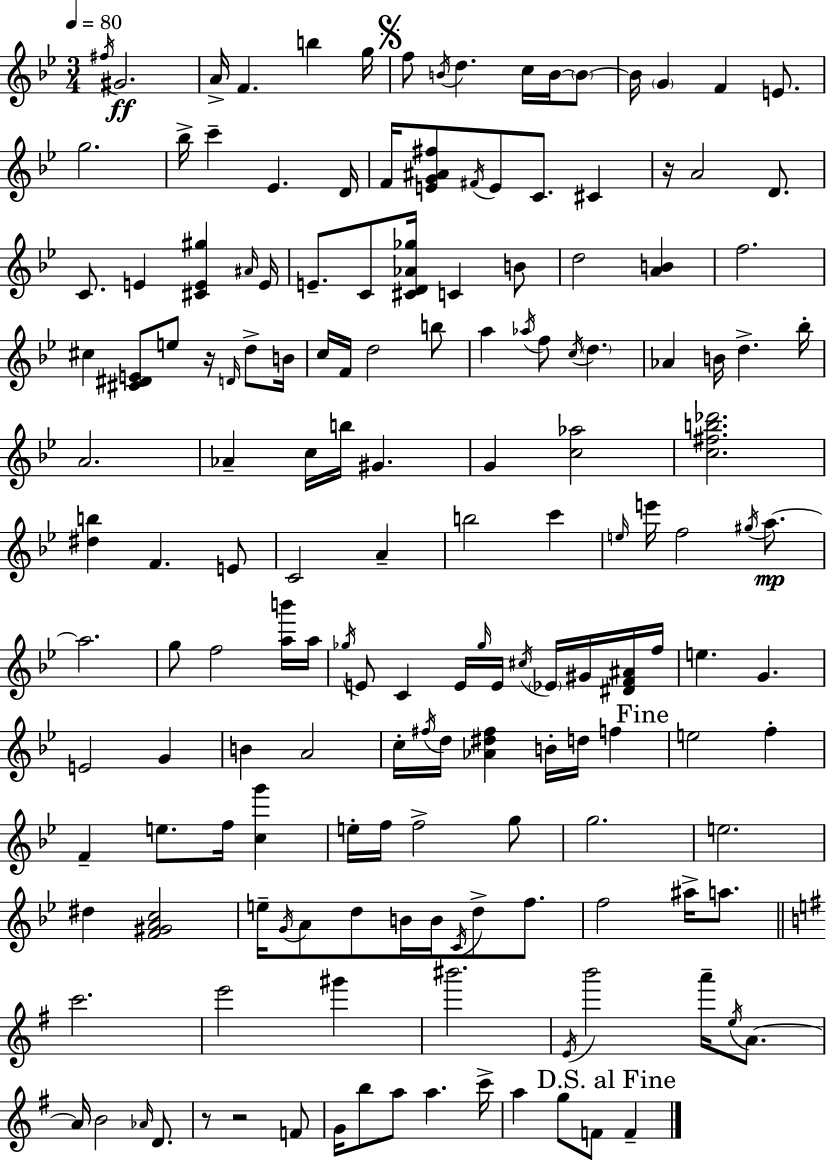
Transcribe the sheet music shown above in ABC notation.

X:1
T:
M:3/4
L:1/8
Q:1/4=80
K:Bb
{/^f/2} !ff!^G6 | !accent!A/2 F3 =b2 g/2 !segno!| f {/=B/2} d3 c/2 =B/2- =B- | =B/2 G2 F2 =E3/2 |
g6 | !accent!b/2 !tenuto!c'2 E3 D/2 | F/2 [=EG^A^f] {/^F/2} =E C3/2 ^C2 | z/2 A4 D3/2 |
C3/2 =E2 [^C=E^g]2 {^A/2} =E/2 | !tenuto!=E3/2 C [^CD_A_g]/2 =C2 =B | d4 [A=B]2 | f6 |
^c2 [^C^D=E] =e z/2 {=D/2} !accent!=d =B/2 | c/2 F/2 d4 =b | a2 {/_a/2} f {/c/2} d3 | _A2 =B/2 !accent!d3 ._b/2 |
A6 | !tenuto!_A2 c/2 =b/2 ^G3 | G2 [c_a]4 | [c^f=b_d']6 |
[^d=b]2 F3 =E | C4 !tenuto!A2 | =b4 c'2 | {=e/2} =e'/2 f4 {/^g/2} !mp!a3/2- |
a6 | g f4 [a=b']/2 a/2 | {/_g/2} =E C2 =E/2 {_g/2} =E/2 {/^c/2} _E/2 ^G/2 [^DF^A]/2 f/2 | =e3 G3 |
=E4 G2 | =B2 A4 | .c/2 {/^f/2} d/2 [_A^d^f]2 .=B/2 =d/2 =f2 "^Fine"| =e4 .f2 |
!tenuto!F2 =e3/2 f/2 [cg']2 | .=e/2 f/2 !accent!f4 g | g6 | =e6 |
^d2 [F^GAc]4 | !tenuto!=e/2 {/G/2} A d =B/2 =B/2 {/C/2} !accent!d f3/2 | f4 !accent!^a/2 =a3/2 ||
K:Em
c'6 | e'4 ^g'2 | ^b'6 | {/E/2} b'4 !tenuto!a'/2 {/e/2} A3/2- |
A/2 B4 {_A/2} D3/2 | z z4 =F | G/2 b a a3 !accent!c'/2 | a2 g =F !tenuto!=F2 "^D.S. al Fine"|]